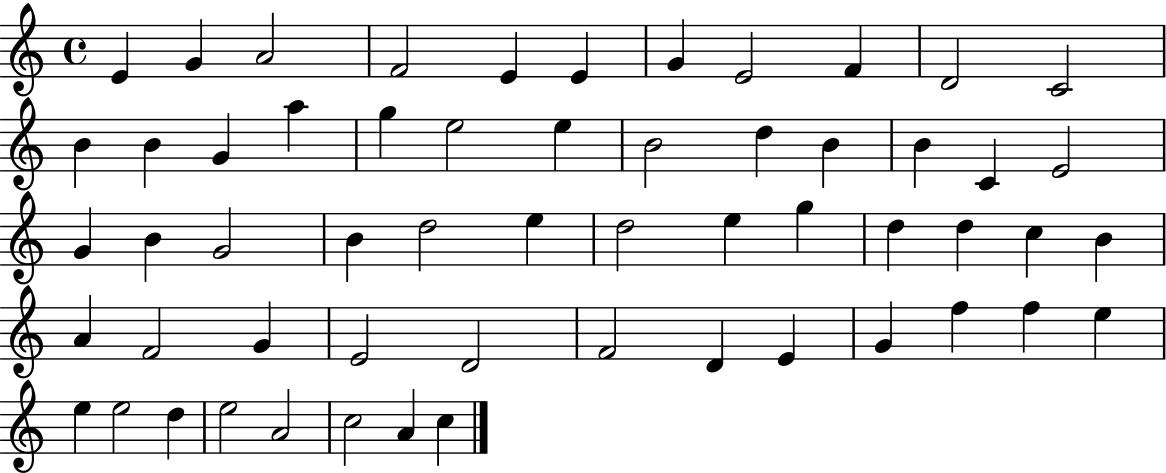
E4/q G4/q A4/h F4/h E4/q E4/q G4/q E4/h F4/q D4/h C4/h B4/q B4/q G4/q A5/q G5/q E5/h E5/q B4/h D5/q B4/q B4/q C4/q E4/h G4/q B4/q G4/h B4/q D5/h E5/q D5/h E5/q G5/q D5/q D5/q C5/q B4/q A4/q F4/h G4/q E4/h D4/h F4/h D4/q E4/q G4/q F5/q F5/q E5/q E5/q E5/h D5/q E5/h A4/h C5/h A4/q C5/q